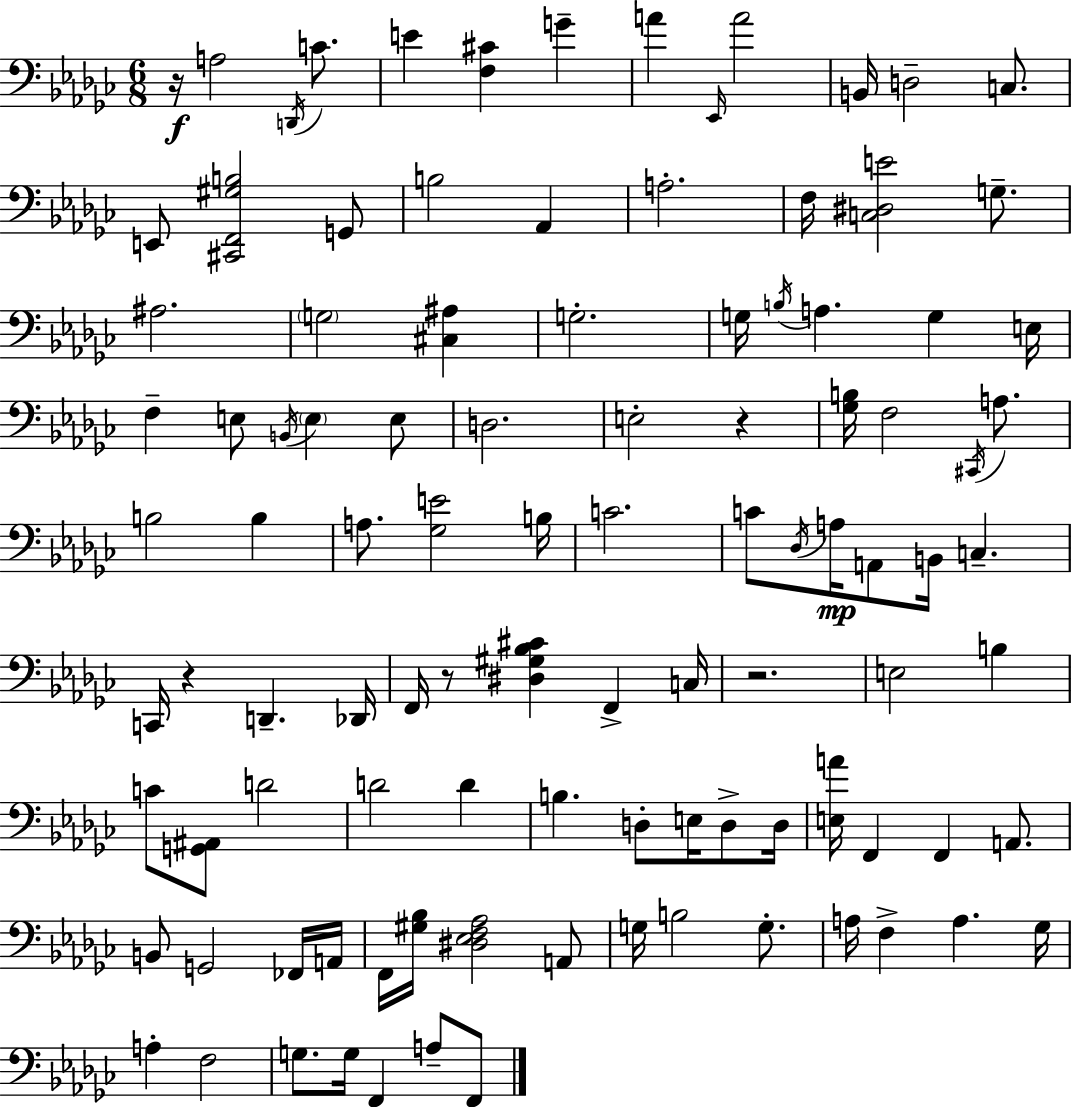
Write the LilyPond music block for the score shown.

{
  \clef bass
  \numericTimeSignature
  \time 6/8
  \key ees \minor
  r16\f a2 \acciaccatura { d,16 } c'8. | e'4 <f cis'>4 g'4-- | a'4 \grace { ees,16 } a'2 | b,16 d2-- c8. | \break e,8 <cis, f, gis b>2 g,8 | b2 aes,4 | a2.-. | f16 <c dis e'>2 g8.-- | \break ais2. | \parenthesize g2 <cis ais>4 | g2.-. | g16 \acciaccatura { b16 } a4. g4 e16 | \break f4-- e8 \acciaccatura { b,16 } \parenthesize e4 e8 | d2. | e2-. r4 | <ges b>16 f2 \acciaccatura { cis,16 } a8. | \break b2 b4 | a8. <ges e'>2 b16 | c'2. | c'8 \acciaccatura { des16 } a16\mp a,8 b,16 c4.-- | \break c,16 r4 d,4.-- des,16 | f,16 r8 <dis gis bes cis'>4 f,4-> c16 | r2. | e2 b4 | \break c'8 <g, ais,>8 d'2 | d'2 d'4 | b4. d8-. e16 d8-> d16 | <e a'>16 f,4 f,4 a,8. | \break b,8 g,2 fes,16 a,16 | f,16 <gis bes>16 <dis ees f aes>2 a,8 | g16 b2 g8.-. | a16 f4-> a4. ges16 | \break a4-. f2 | g8. g16 f,4 a8-- f,8 | \bar "|."
}